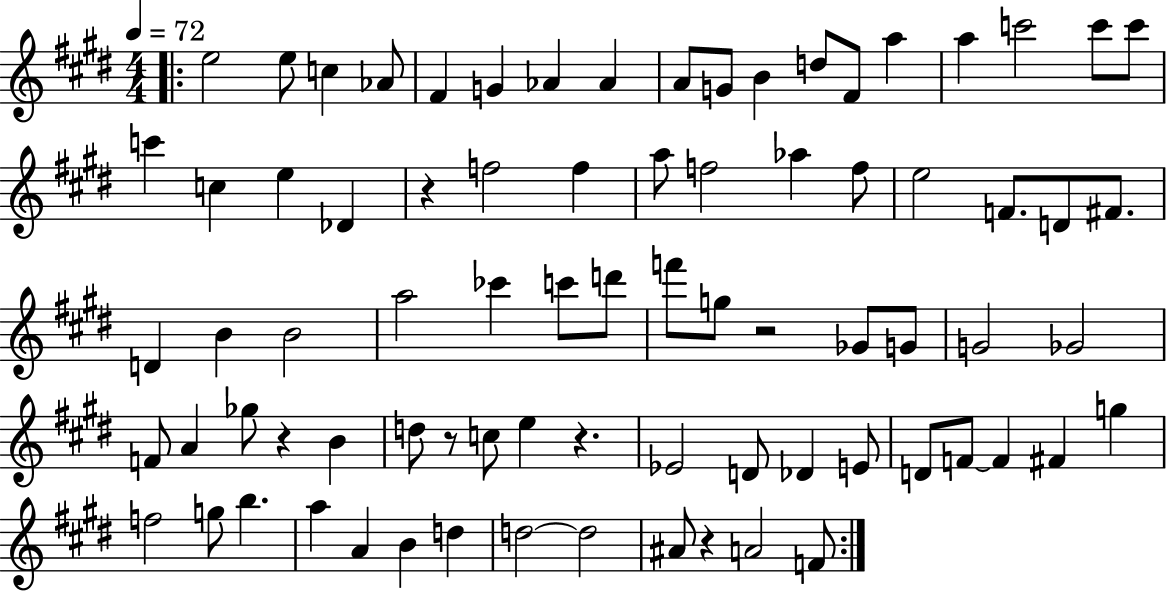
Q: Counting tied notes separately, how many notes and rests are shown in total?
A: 79